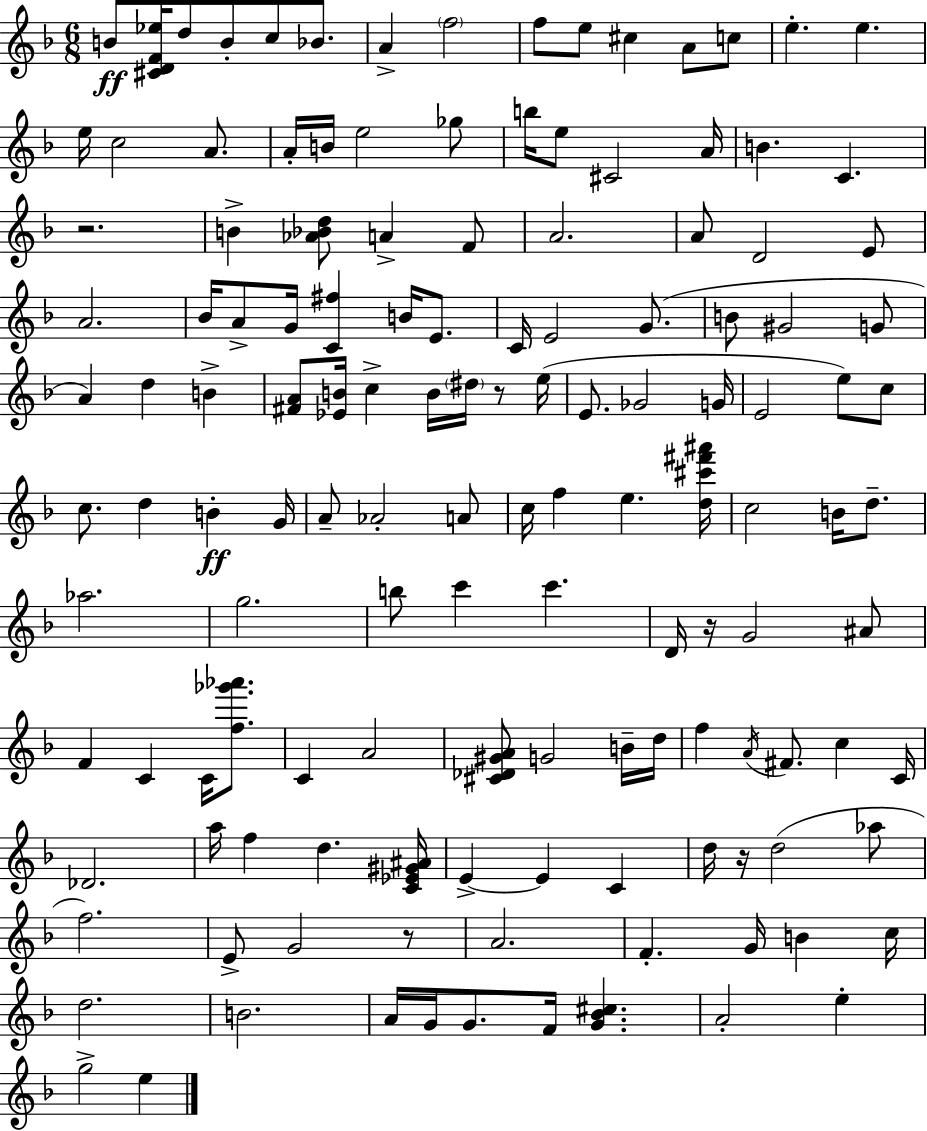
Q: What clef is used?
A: treble